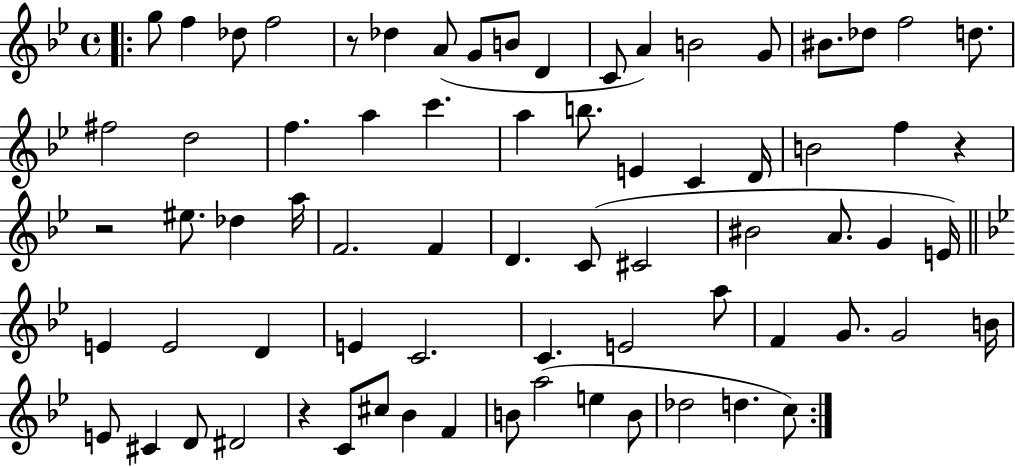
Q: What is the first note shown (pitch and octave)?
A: G5